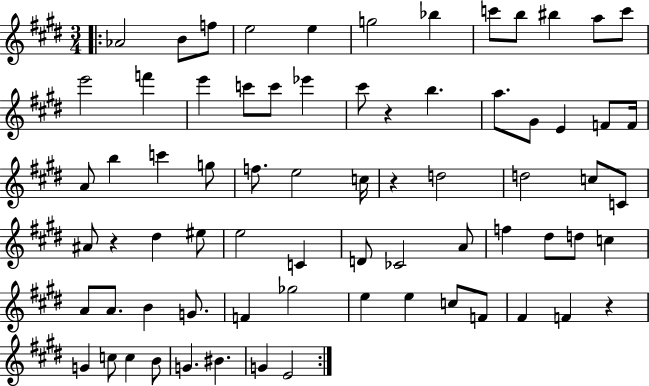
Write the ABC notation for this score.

X:1
T:
M:3/4
L:1/8
K:E
|: _A4 B =f | e4 e2 | =g4 _b2 | =c' b ^b2 a =c' |
e'4 =f'2 | e'2 =c' =c' _e'2 | c' z2 b3 | a3/2 G E2 =F =F/2 |
A b2 =c'2 =g | =f3/2 e4 =c/2 | z2 =d4 | =d4 =c =C |
^A z2 d2 ^e | e4 =C2 | =D _C4 A | =f2 d =d =c2 |
A A3/2 B2 =G3/2 | =F2 _g4 | e2 e2 =c =F | F2 =F2 z2 |
=G2 =c =c2 B | =G3 ^B3 | =G2 E4 :|